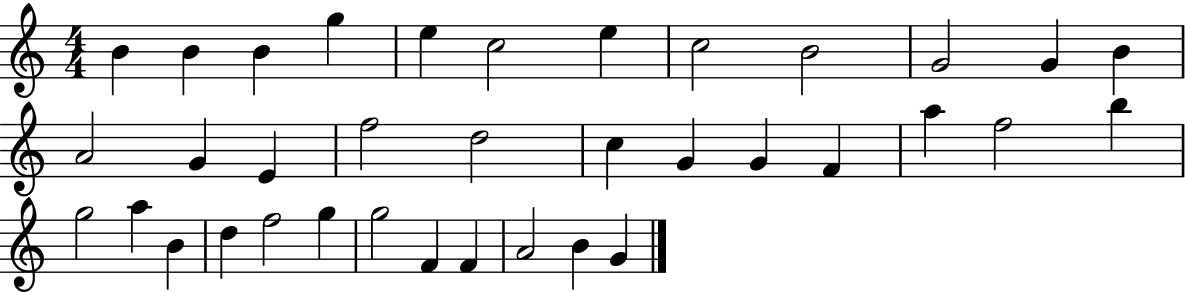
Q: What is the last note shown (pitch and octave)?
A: G4